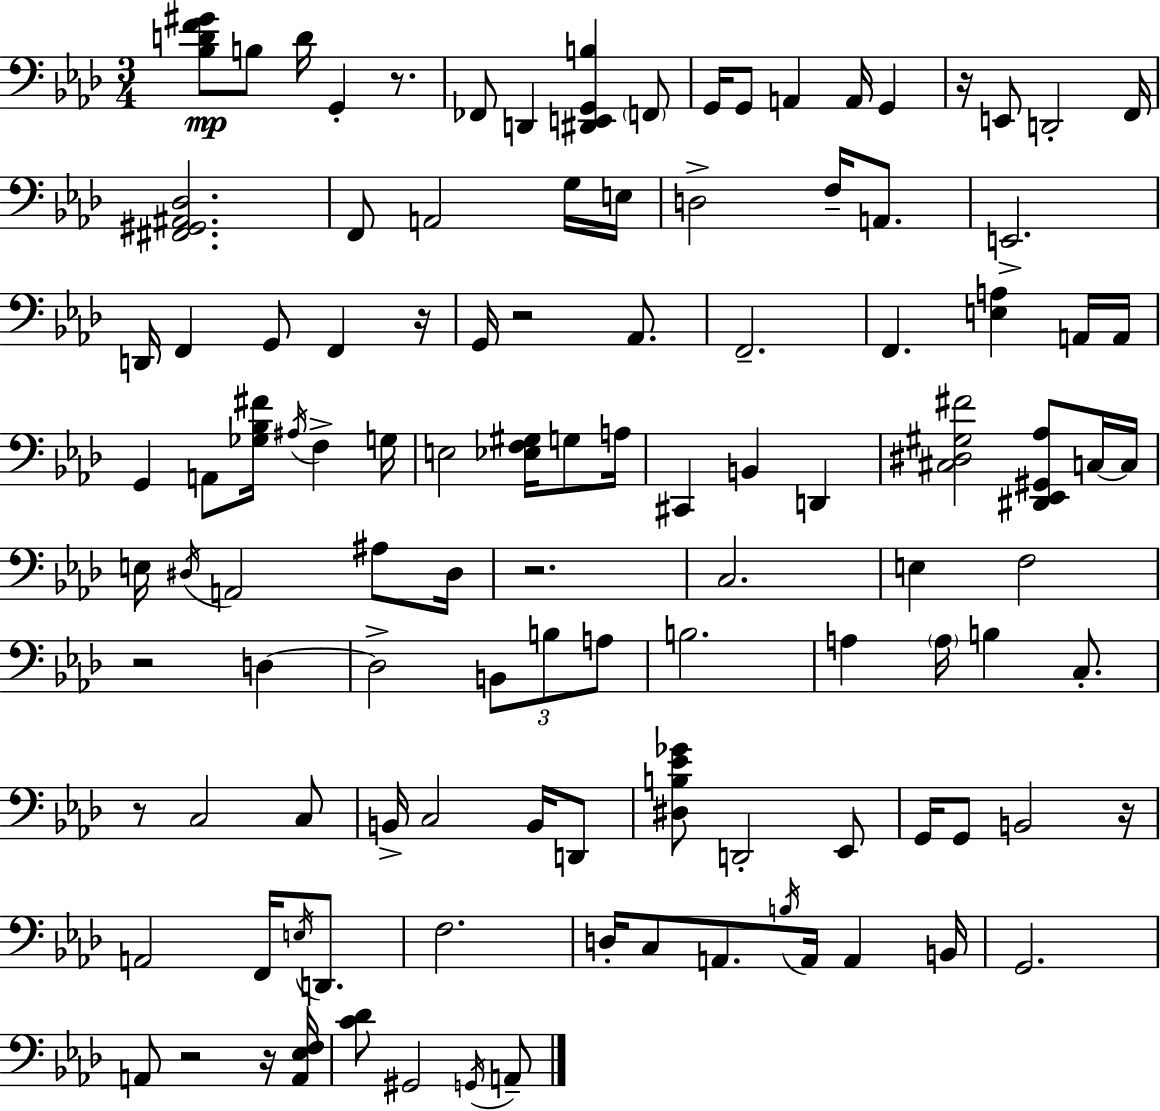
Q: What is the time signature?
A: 3/4